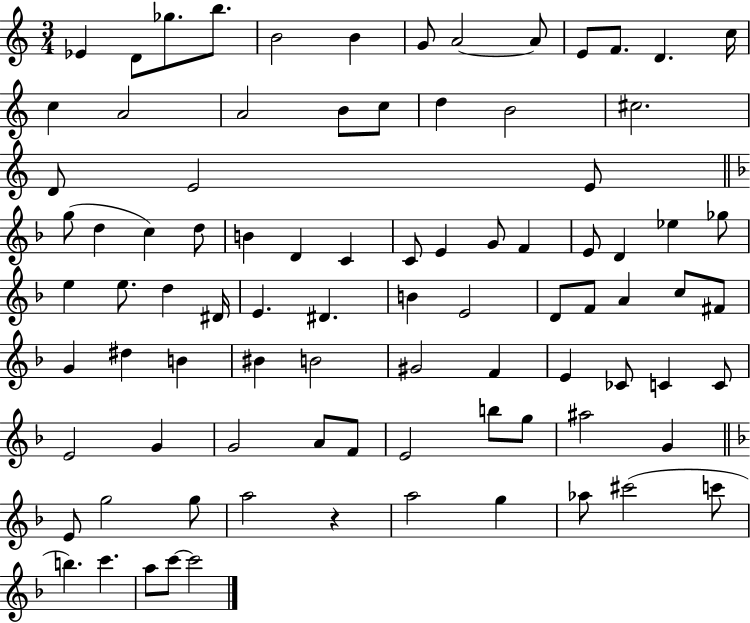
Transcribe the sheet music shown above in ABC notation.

X:1
T:
M:3/4
L:1/8
K:C
_E2 D _g3/2 b3/2 | B4 B2 | G A4- A | E F3/2 D3 c/2 |
c2 A4 | A4 B c | d2 B4 | ^c6 |
D E4 E ||
K:Dm
(g d2 c2) d | =B2 D2 C2 | C E2 G F2 | E D2 _e2 _g |
e2 e3/2 d2 ^D/2 | E3 ^D3 | =B2 E4 | D F A2 c ^F |
G2 ^d2 =B2 | ^B2 =B4 | ^G4 F2 | E2 _C =C2 =C |
E4 G2 | G4 A F | E4 =b g | ^a4 G2 ||
K:F
E g4 g | a4 z2 | a4 g2 | _a (^c'4 =c' |
=b3) c'3 | a c'- c'4 |]